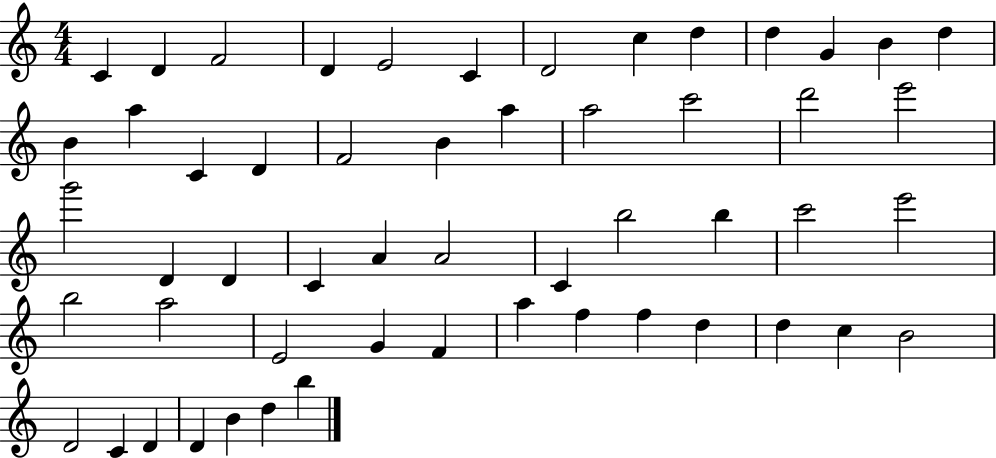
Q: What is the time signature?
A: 4/4